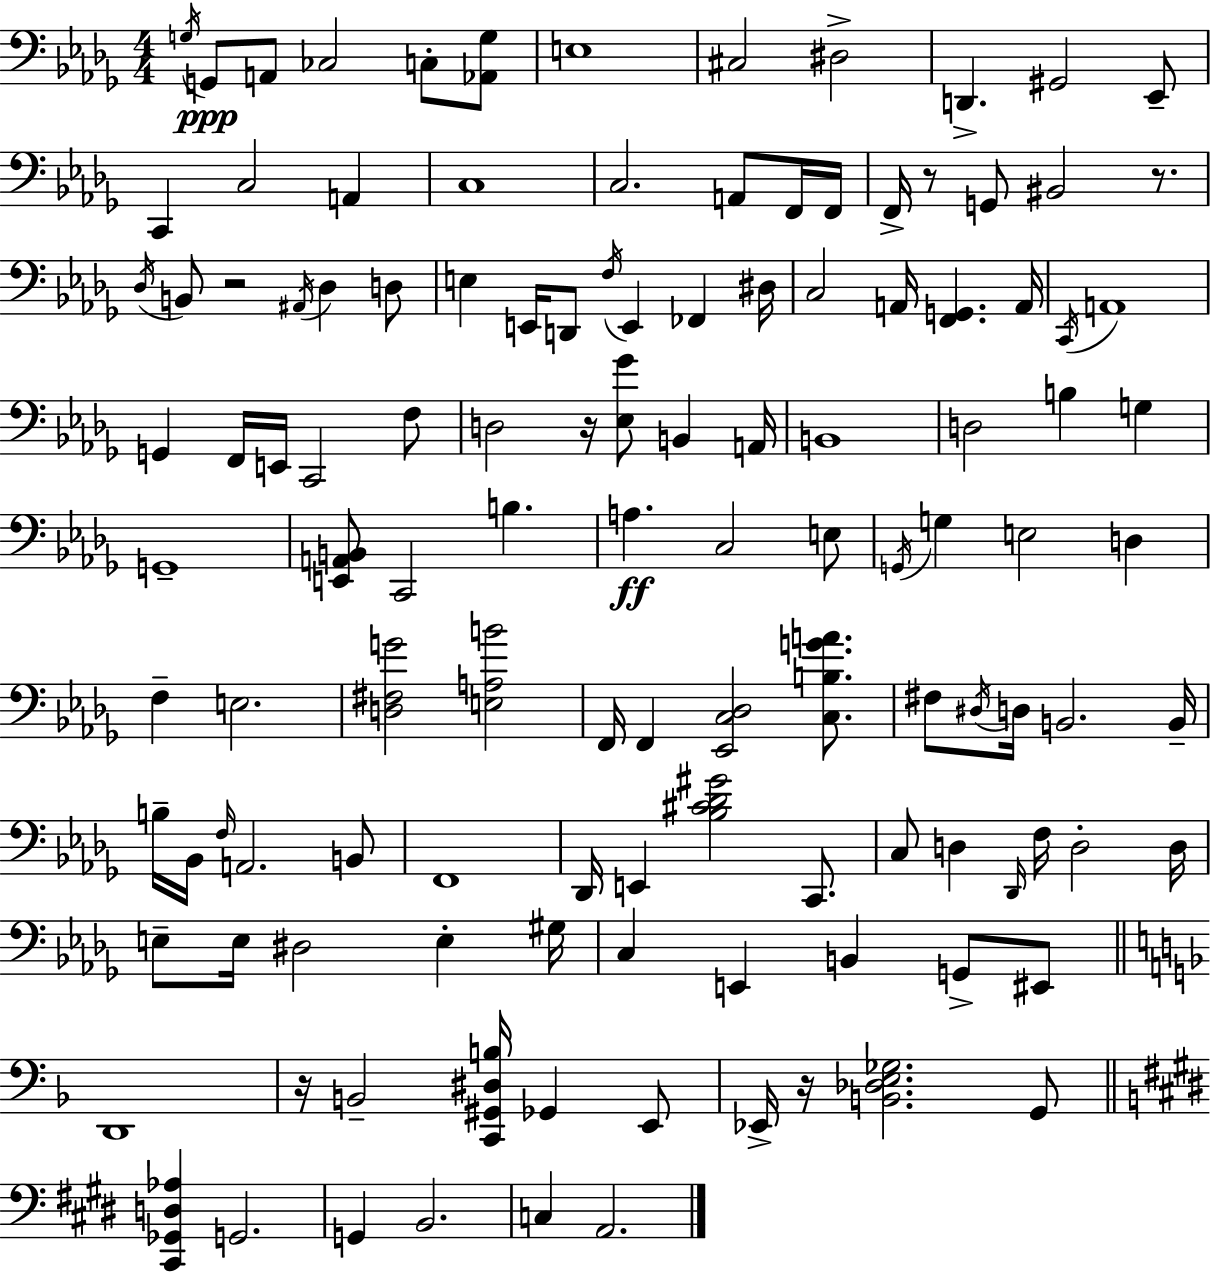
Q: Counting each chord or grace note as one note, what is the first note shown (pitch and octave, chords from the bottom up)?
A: G3